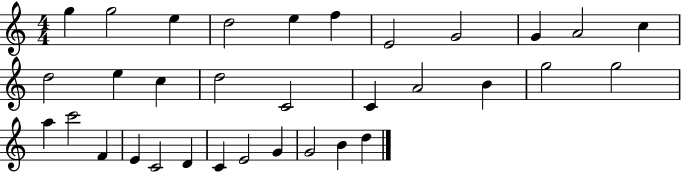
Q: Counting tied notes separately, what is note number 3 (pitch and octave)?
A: E5